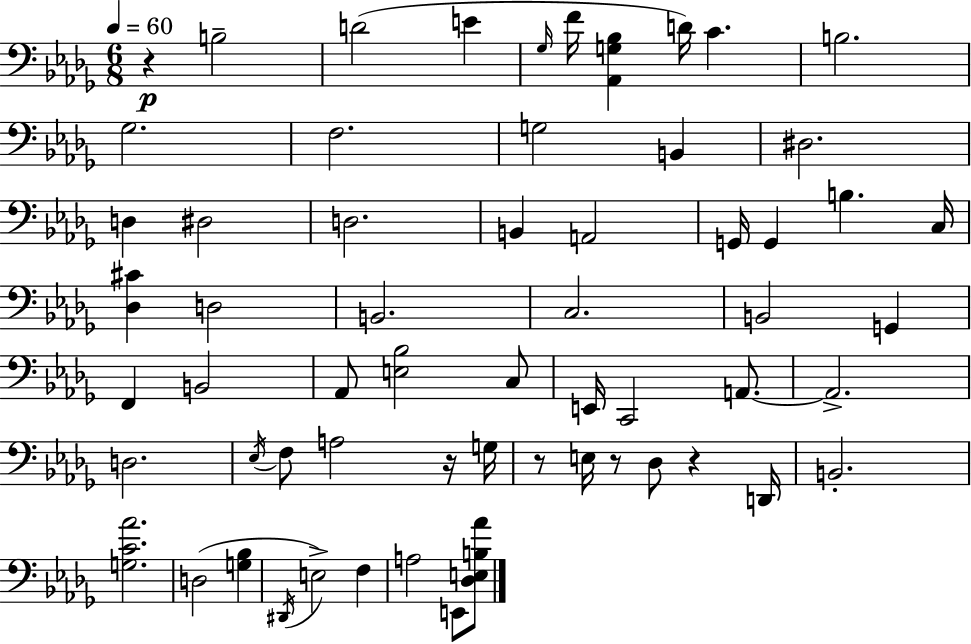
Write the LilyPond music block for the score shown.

{
  \clef bass
  \numericTimeSignature
  \time 6/8
  \key bes \minor
  \tempo 4 = 60
  r4\p b2-- | d'2( e'4 | \grace { ges16 } f'16 <aes, g bes>4 d'16) c'4. | b2. | \break ges2. | f2. | g2 b,4 | dis2. | \break d4 dis2 | d2. | b,4 a,2 | g,16 g,4 b4. c16 | \break <des cis'>4 d2 | b,2. | c2. | b,2 g,4 | \break f,4 b,2 | aes,8 <e bes>2 c8 | e,16 c,2 a,8.~ | a,2.-> | \break d2. | \acciaccatura { ees16 } f8 a2 r16 g16 | r8 e16 r8 des8 r4 d,16 | b,2.-. | \break <g c' aes'>2. | d2( <g bes>4 | \acciaccatura { dis,16 } e2->) f4 | a2 e,8 <des e b aes'>8 | \break \bar "|."
}